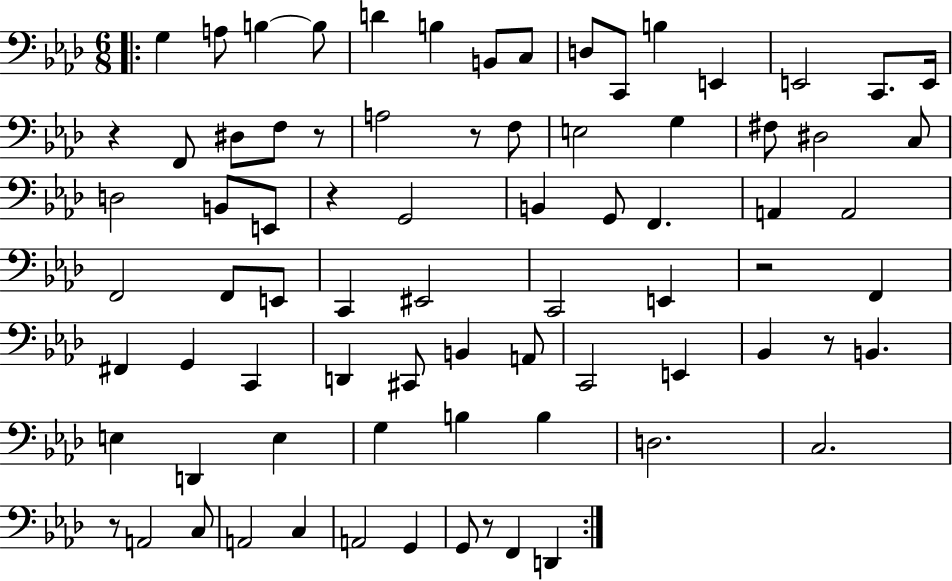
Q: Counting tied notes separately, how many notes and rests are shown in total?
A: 78